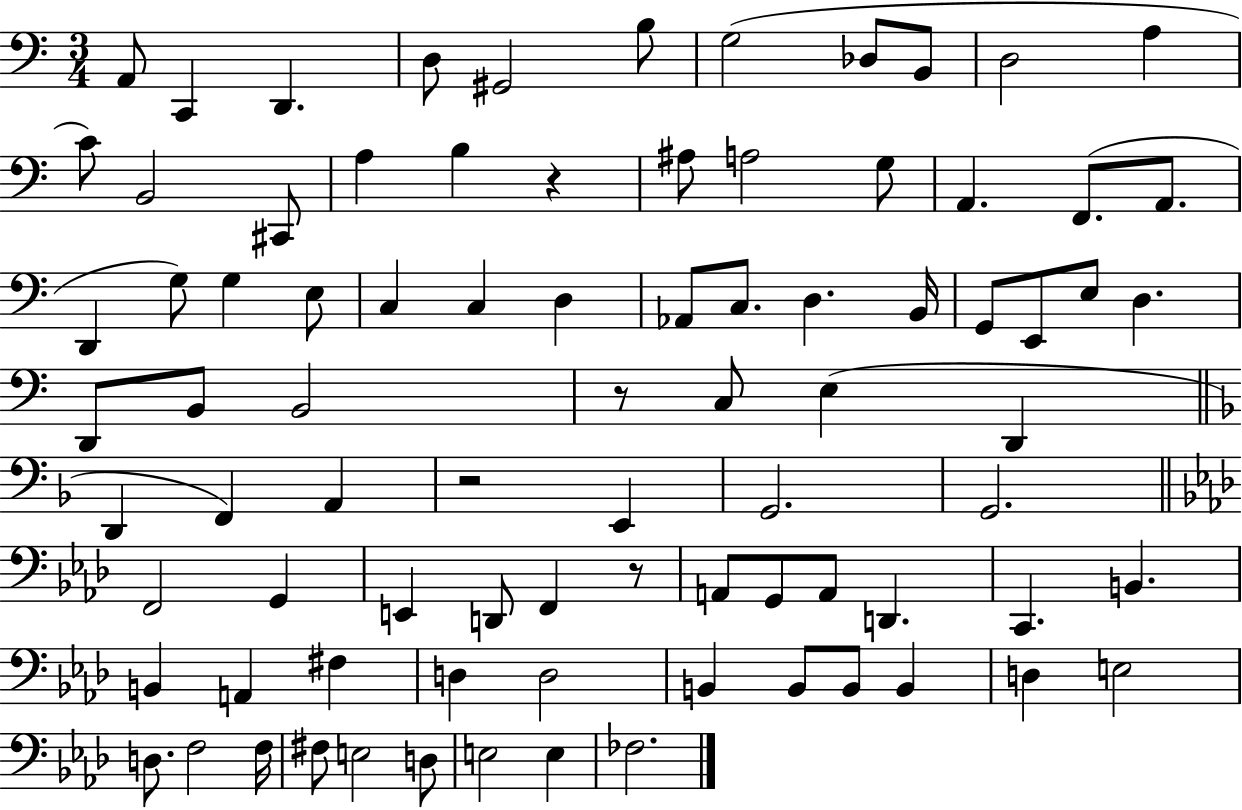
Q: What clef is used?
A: bass